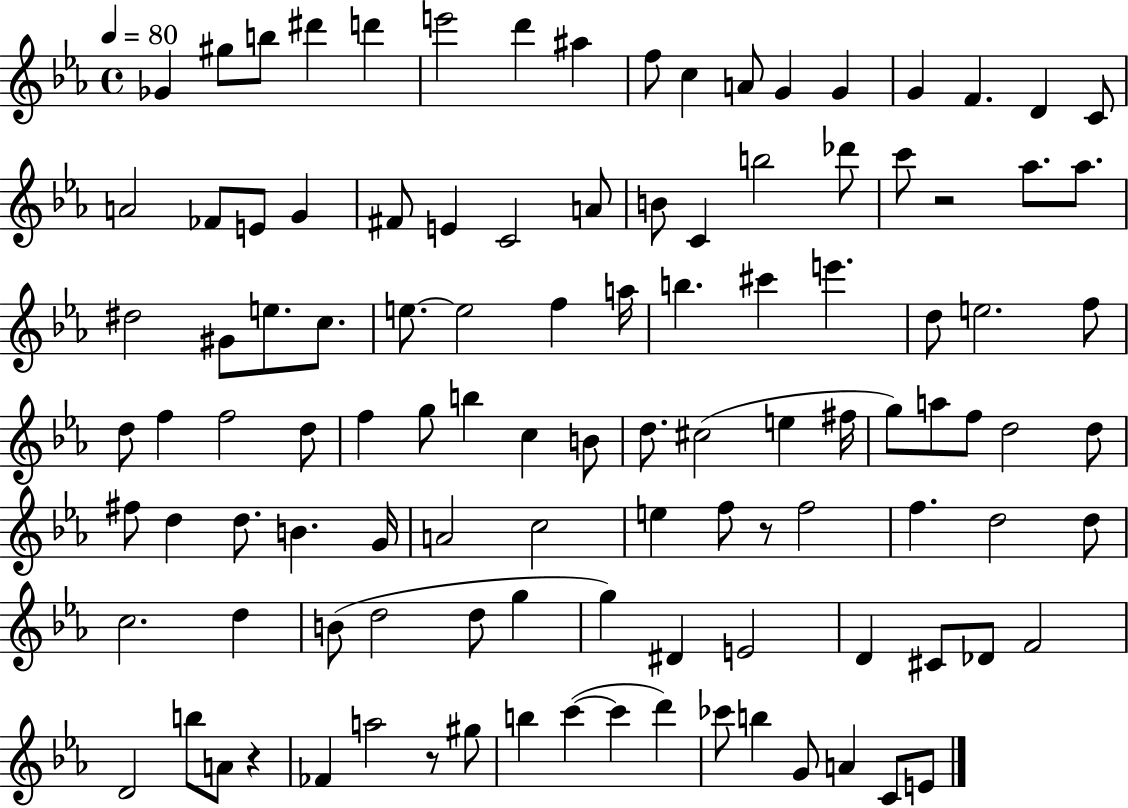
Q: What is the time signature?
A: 4/4